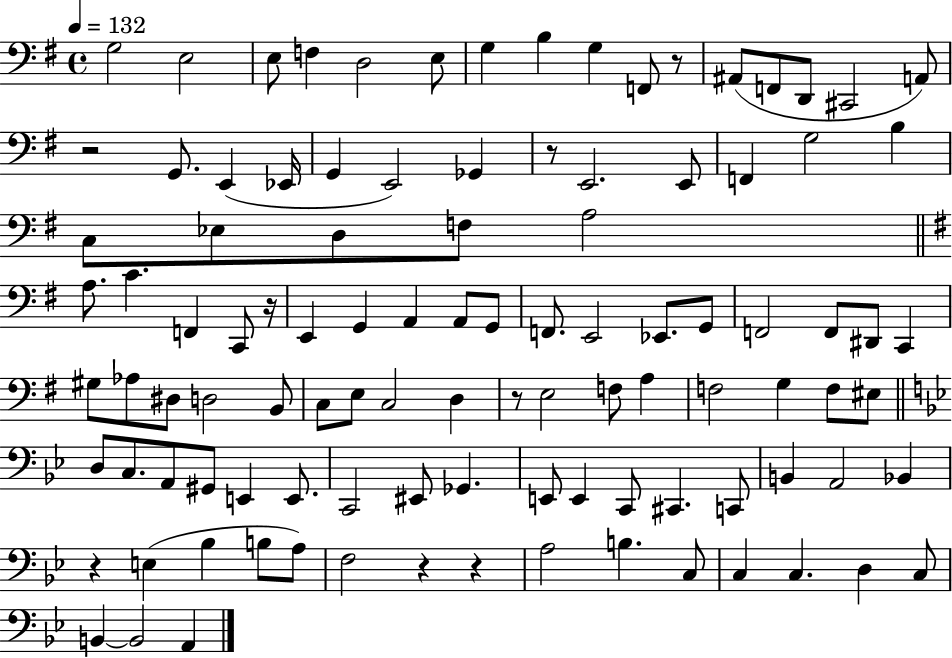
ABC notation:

X:1
T:
M:C
L:1/8
Q:1/4=132
K:G clef=bass
G,4 E,4 | E, =F,2 D,4 E, | G,2 B,2 G,2 =F,, z | (^A,, =F,, D,, ^C,,4 =A,,) |
z4 G,,3/2 (E,,2 _E,,/2 | G,,2 E,,4) _G,,2 | z E,,6 E,, | =F,,2 G,4 B,2 |
C, _E, D, =F, A,4 ||
K:G clef=bass
A,3/2 C3 =F,,2 C,, z/2 | E,,2 G,,2 A,,2 A,, G,, | =F,,3/2 E,,4 _E,,3/2 G,, | =F,,4 =F,, ^D,, C,,2 |
^G, _A, ^D, =D,4 B,, | C, E, C,4 D,2 | z E,4 =F, A,2 | =F,4 G,2 =F, ^E, ||
K:Bb clef=bass
D, C,3/2 A,, ^G,, =E,,2 =E,,3/2 | C,,4 ^E,, _G,,3 | =E,, =E,,2 C,, ^C,,3 =C,, | =B,,2 A,,4 _B,,2 |
z2 (=E,2 B,2 =B, A,) | F,4 z2 z2 | A,4 =B,3 C, | C,2 C,3 D,2 C, |
=B,,2- =B,,4 A,,2 |]